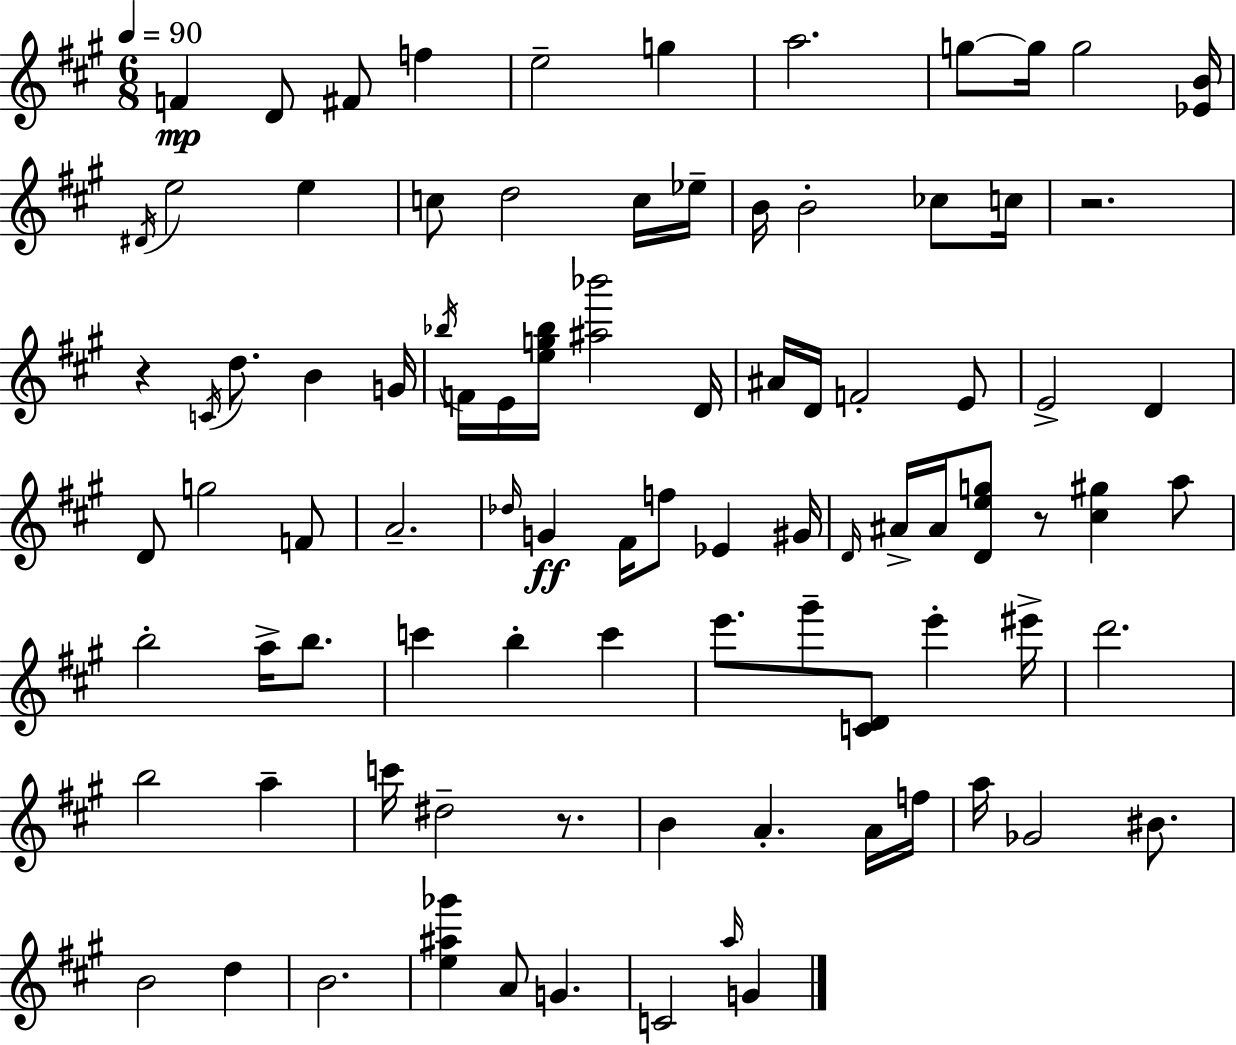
{
  \clef treble
  \numericTimeSignature
  \time 6/8
  \key a \major
  \tempo 4 = 90
  f'4\mp d'8 fis'8 f''4 | e''2-- g''4 | a''2. | g''8~ g''16 g''2 <ees' b'>16 | \break \acciaccatura { dis'16 } e''2 e''4 | c''8 d''2 c''16 ees''16-- | b'16 b'2-. ces''8 c''16 | r2. | \break r4 \acciaccatura { c'16 } d''8. b'4 g'16 | \acciaccatura { bes''16 } f'16 e'16 <e'' g'' bes''>16 <ais'' bes'''>2 d'16 | ais'16 d'16 f'2-. e'8 | e'2-> d'4 | \break d'8 g''2 f'8 | a'2.-- | \grace { des''16 } g'4\ff fis'16 f''8 ees'4 gis'16 | \grace { d'16 } ais'16-> ais'16 <d' e'' g''>8 r8 <cis'' gis''>4 a''8 | \break b''2-. a''16-> b''8. | c'''4 b''4-. c'''4 | e'''8. gis'''8-- <c' d'>8 e'''4-. eis'''16-> | d'''2. | \break b''2 a''4-- | c'''16 dis''2-- r8. | b'4 a'4.-. a'16 f''16 | a''16 ges'2 bis'8. | \break b'2 d''4 | b'2. | <e'' ais'' ges'''>4 a'8 g'4. | c'2 \grace { a''16 } g'4 | \break \bar "|."
}